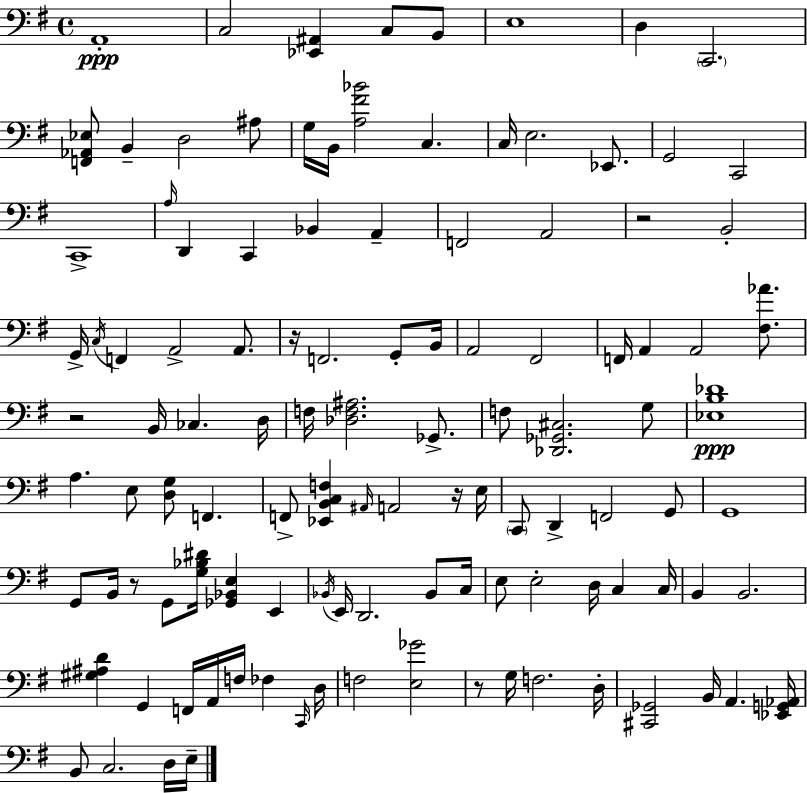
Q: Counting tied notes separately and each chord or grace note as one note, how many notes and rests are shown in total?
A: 113